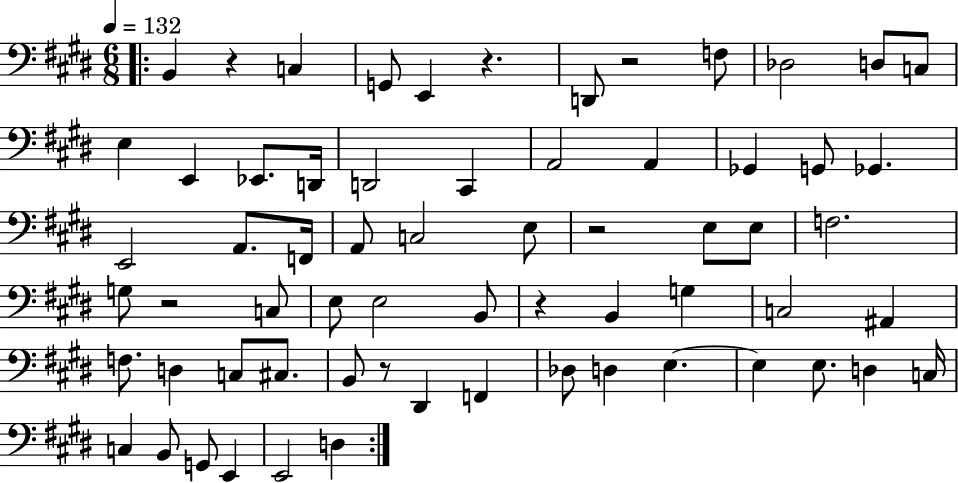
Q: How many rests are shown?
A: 7